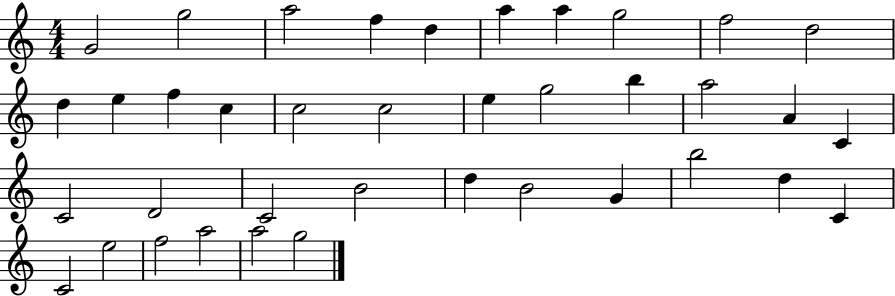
X:1
T:
M:4/4
L:1/8
K:C
G4 g4 | a4 f2 d2 | a2 a2 g4 | f4 d4 |
d2 e2 f2 c2 | c4 c4 | e2 g4 b2 | a4 A2 C2 |
C4 D4 | C4 B4 | d2 B4 G2 | b4 d2 C2 |
C4 e4 | f4 a4 | a4 g4 |]